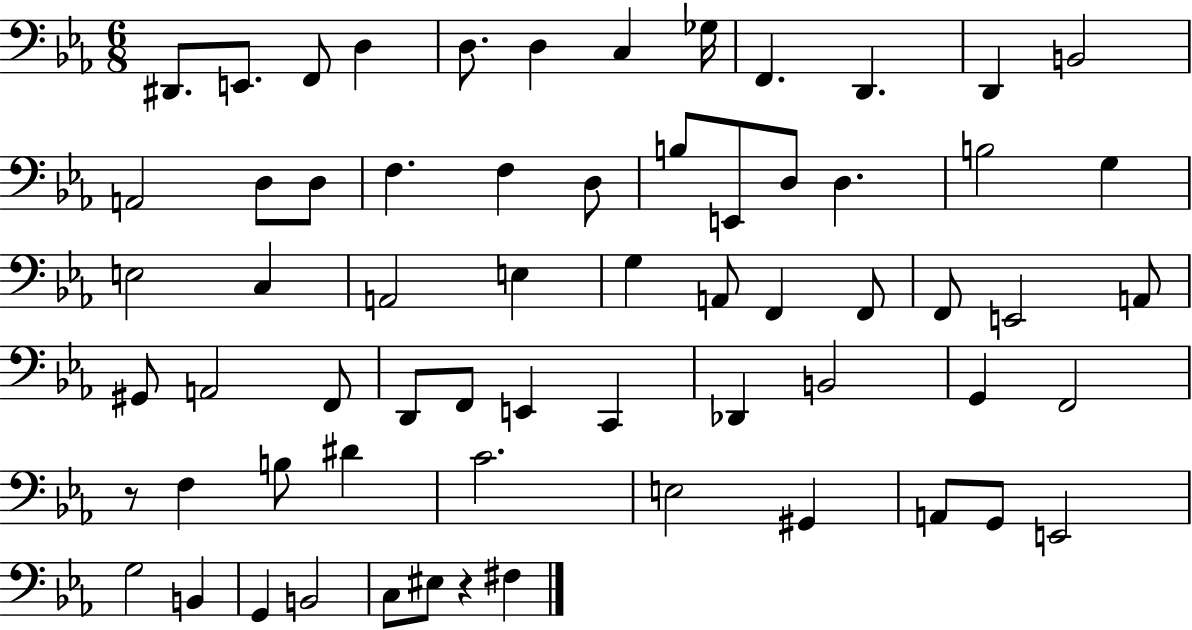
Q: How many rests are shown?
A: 2